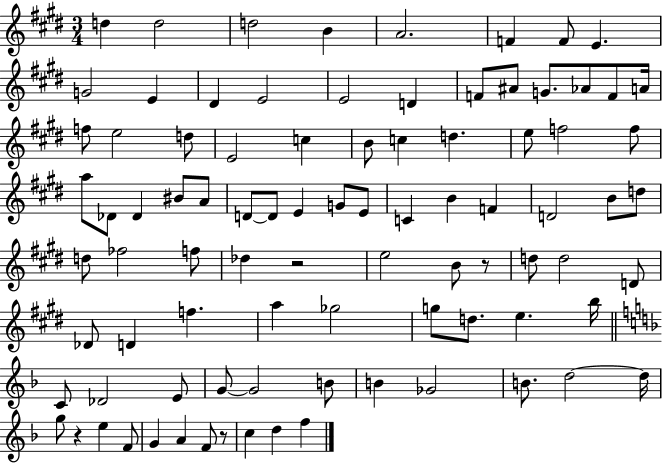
X:1
T:
M:3/4
L:1/8
K:E
=d2 =d4 | =d4 B2 | A6 | =F2 =F E3 |
=G4 E2 | D2 E4 | E4 =D2 | =F ^A =G3/2 _A =F =A/2 |
=f e4 =d | E4 =c2 | B =c2 =d3 | e =f4 =f |
a _D _D2 ^B A | =D- =D E2 =G E | =C2 B2 =F2 | =D4 B =d |
=d _f4 =f | _d2 z4 | e4 B z | =d =d4 =D |
_D =D2 =f3 | a2 _g4 | =g =d3/2 e3 b/2 ||
K:Dm
C _D4 E | G- G4 =B | =B2 _G4 | =B3/2 d4- d/2 |
g z2 e2 F | G2 A2 F z | c2 d2 f2 |]